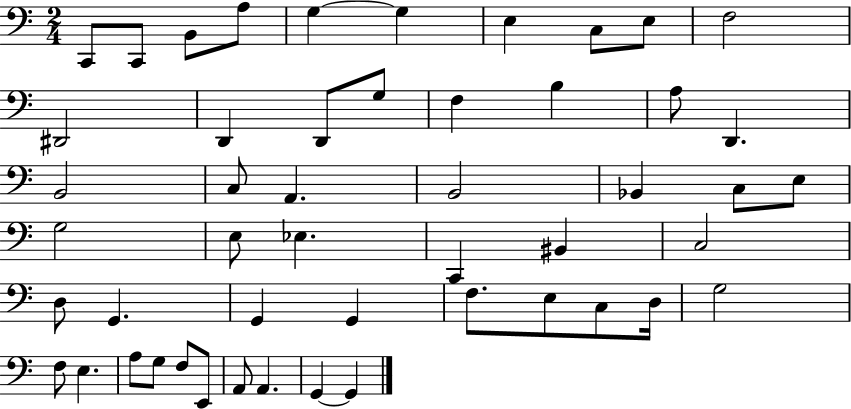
{
  \clef bass
  \numericTimeSignature
  \time 2/4
  \key c \major
  c,8 c,8 b,8 a8 | g4~ g4 | e4 c8 e8 | f2 | \break dis,2 | d,4 d,8 g8 | f4 b4 | a8 d,4. | \break b,2 | c8 a,4. | b,2 | bes,4 c8 e8 | \break g2 | e8 ees4. | c,4 bis,4 | c2 | \break d8 g,4. | g,4 g,4 | f8. e8 c8 d16 | g2 | \break f8 e4. | a8 g8 f8 e,8 | a,8 a,4. | g,4~ g,4 | \break \bar "|."
}